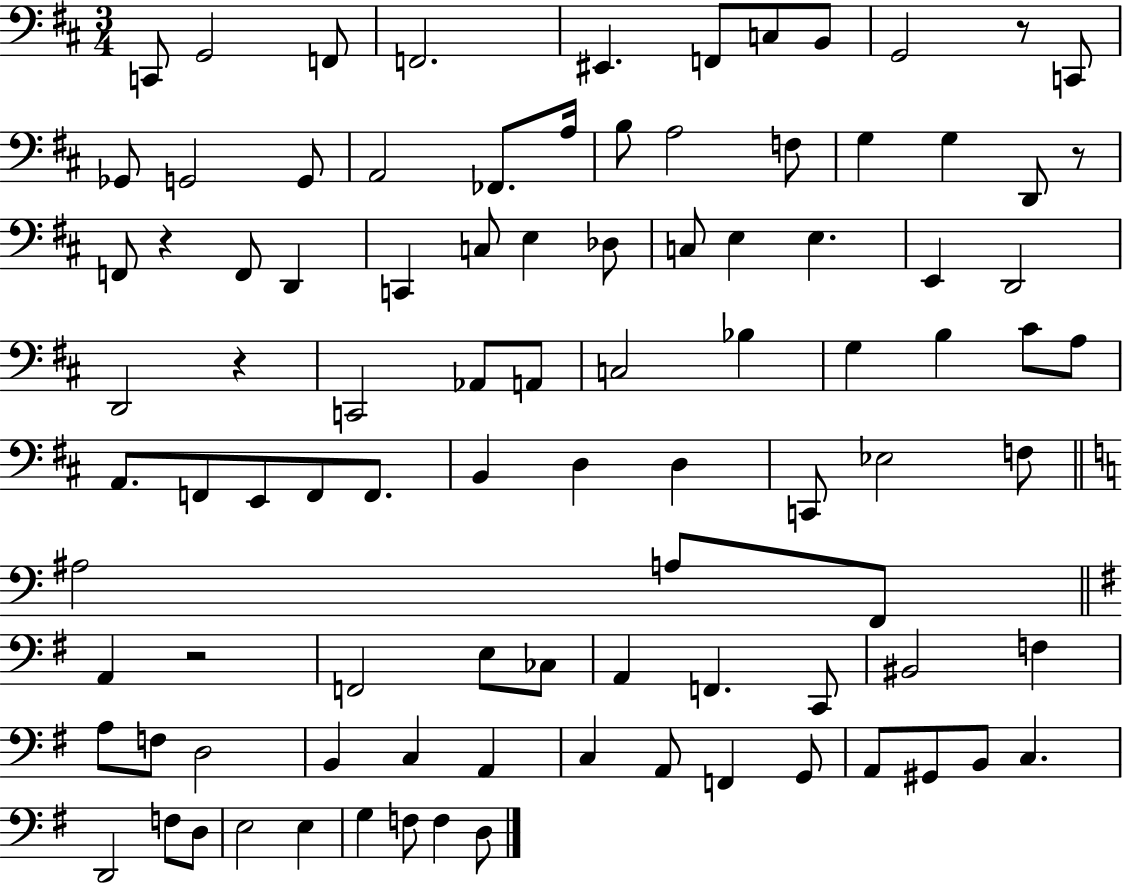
{
  \clef bass
  \numericTimeSignature
  \time 3/4
  \key d \major
  c,8 g,2 f,8 | f,2. | eis,4. f,8 c8 b,8 | g,2 r8 c,8 | \break ges,8 g,2 g,8 | a,2 fes,8. a16 | b8 a2 f8 | g4 g4 d,8 r8 | \break f,8 r4 f,8 d,4 | c,4 c8 e4 des8 | c8 e4 e4. | e,4 d,2 | \break d,2 r4 | c,2 aes,8 a,8 | c2 bes4 | g4 b4 cis'8 a8 | \break a,8. f,8 e,8 f,8 f,8. | b,4 d4 d4 | c,8 ees2 f8 | \bar "||" \break \key c \major ais2 a8 f,8 | \bar "||" \break \key g \major a,4 r2 | f,2 e8 ces8 | a,4 f,4. c,8 | bis,2 f4 | \break a8 f8 d2 | b,4 c4 a,4 | c4 a,8 f,4 g,8 | a,8 gis,8 b,8 c4. | \break d,2 f8 d8 | e2 e4 | g4 f8 f4 d8 | \bar "|."
}